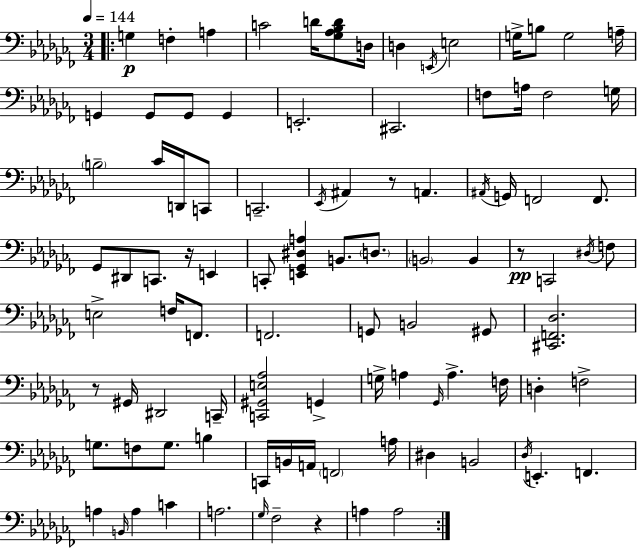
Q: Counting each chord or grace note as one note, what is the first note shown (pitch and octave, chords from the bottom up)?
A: G3